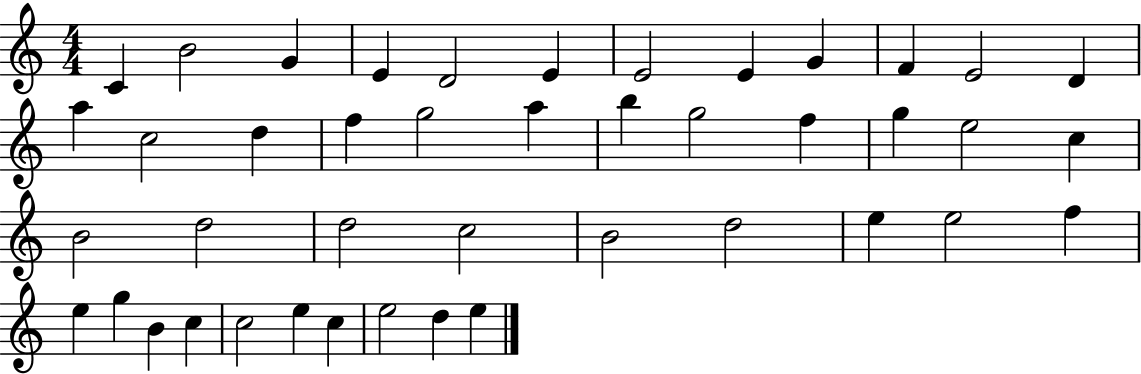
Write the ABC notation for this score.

X:1
T:
M:4/4
L:1/8
K:C
C2 B4 G2 | E2 D4 E2 | E4 E2 G2 | F2 E4 D2 |
a2 c4 d2 | f2 g4 a2 | b2 g4 f2 | g2 e4 c2 |
B4 d4 | d4 c4 | B4 d4 | e2 e4 f2 |
e2 g2 B2 c2 | c4 e2 c2 | e4 d2 e2 |]